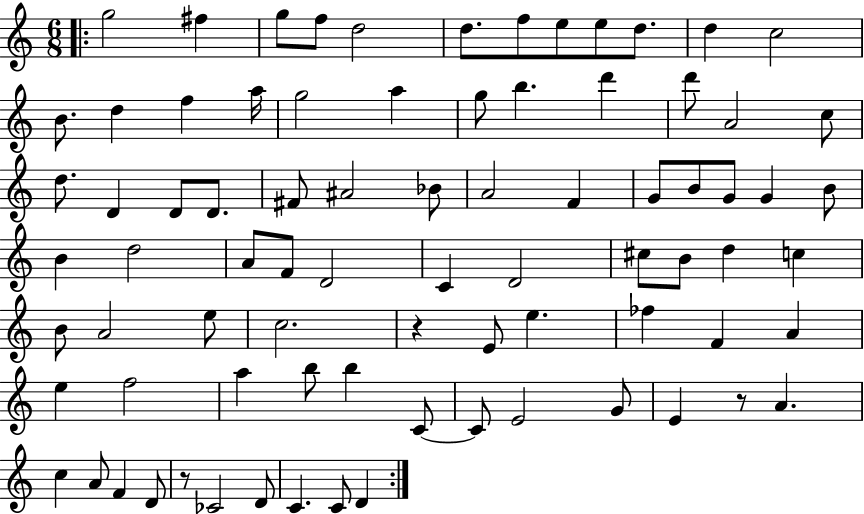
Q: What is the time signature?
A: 6/8